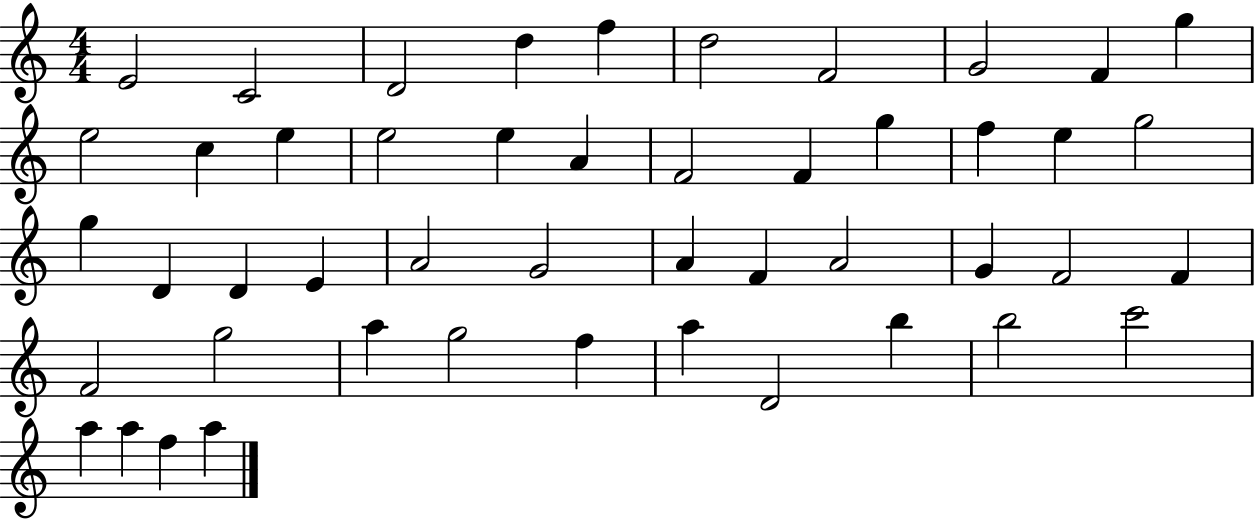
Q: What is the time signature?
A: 4/4